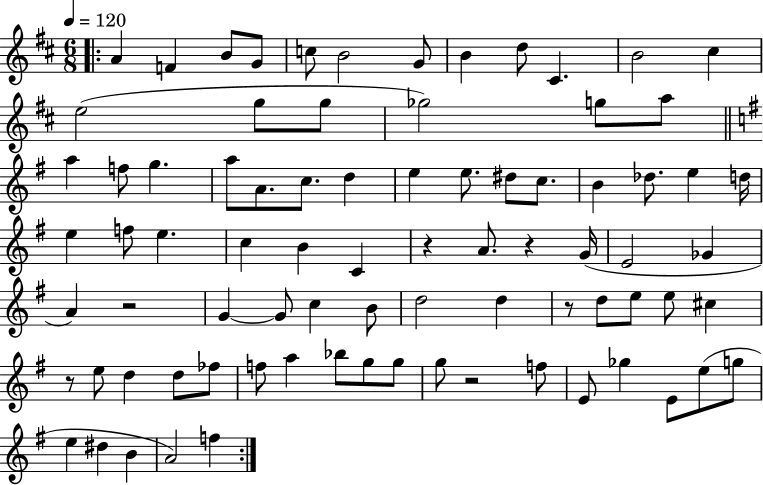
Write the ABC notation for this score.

X:1
T:
M:6/8
L:1/8
Q:1/4=120
K:D
|: A2 =F2 B G | =c B4 G | B2 d C3 | B4 c2 |
(e4 g g | _g4) =g a ||
K:Em
a2 =f g3 | a A3/2 c3/2 d2 | e2 e3/2 ^d c3/2 | B2 _d3/2 e2 =d/2 |
e2 =f e3 | c2 B2 C2 | z2 A3/2 z2 (G/2 | E4 _G2 |
A2) z4 | G2- G c2 B | d4 d2 | z d e e ^c2 |
z e d2 d _f | =f a2 _b g g | g z4 =f | E _g2 E (e =g |
e2 ^d2 B2 | A4) =f2 :|